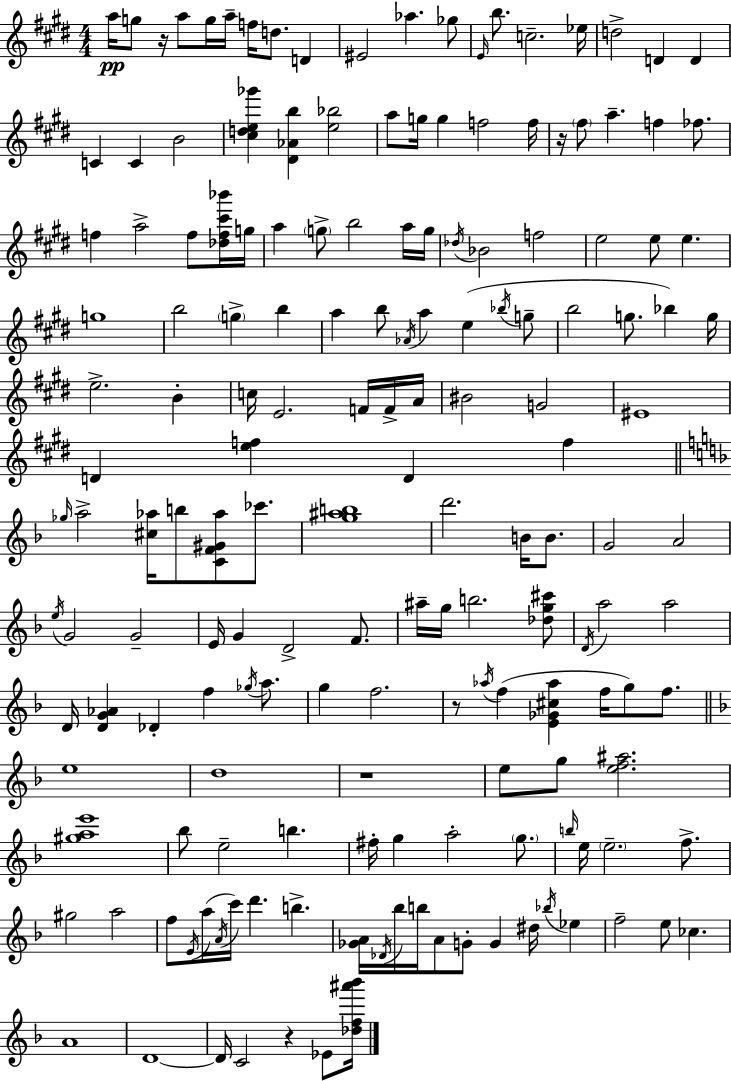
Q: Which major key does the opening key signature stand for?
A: E major